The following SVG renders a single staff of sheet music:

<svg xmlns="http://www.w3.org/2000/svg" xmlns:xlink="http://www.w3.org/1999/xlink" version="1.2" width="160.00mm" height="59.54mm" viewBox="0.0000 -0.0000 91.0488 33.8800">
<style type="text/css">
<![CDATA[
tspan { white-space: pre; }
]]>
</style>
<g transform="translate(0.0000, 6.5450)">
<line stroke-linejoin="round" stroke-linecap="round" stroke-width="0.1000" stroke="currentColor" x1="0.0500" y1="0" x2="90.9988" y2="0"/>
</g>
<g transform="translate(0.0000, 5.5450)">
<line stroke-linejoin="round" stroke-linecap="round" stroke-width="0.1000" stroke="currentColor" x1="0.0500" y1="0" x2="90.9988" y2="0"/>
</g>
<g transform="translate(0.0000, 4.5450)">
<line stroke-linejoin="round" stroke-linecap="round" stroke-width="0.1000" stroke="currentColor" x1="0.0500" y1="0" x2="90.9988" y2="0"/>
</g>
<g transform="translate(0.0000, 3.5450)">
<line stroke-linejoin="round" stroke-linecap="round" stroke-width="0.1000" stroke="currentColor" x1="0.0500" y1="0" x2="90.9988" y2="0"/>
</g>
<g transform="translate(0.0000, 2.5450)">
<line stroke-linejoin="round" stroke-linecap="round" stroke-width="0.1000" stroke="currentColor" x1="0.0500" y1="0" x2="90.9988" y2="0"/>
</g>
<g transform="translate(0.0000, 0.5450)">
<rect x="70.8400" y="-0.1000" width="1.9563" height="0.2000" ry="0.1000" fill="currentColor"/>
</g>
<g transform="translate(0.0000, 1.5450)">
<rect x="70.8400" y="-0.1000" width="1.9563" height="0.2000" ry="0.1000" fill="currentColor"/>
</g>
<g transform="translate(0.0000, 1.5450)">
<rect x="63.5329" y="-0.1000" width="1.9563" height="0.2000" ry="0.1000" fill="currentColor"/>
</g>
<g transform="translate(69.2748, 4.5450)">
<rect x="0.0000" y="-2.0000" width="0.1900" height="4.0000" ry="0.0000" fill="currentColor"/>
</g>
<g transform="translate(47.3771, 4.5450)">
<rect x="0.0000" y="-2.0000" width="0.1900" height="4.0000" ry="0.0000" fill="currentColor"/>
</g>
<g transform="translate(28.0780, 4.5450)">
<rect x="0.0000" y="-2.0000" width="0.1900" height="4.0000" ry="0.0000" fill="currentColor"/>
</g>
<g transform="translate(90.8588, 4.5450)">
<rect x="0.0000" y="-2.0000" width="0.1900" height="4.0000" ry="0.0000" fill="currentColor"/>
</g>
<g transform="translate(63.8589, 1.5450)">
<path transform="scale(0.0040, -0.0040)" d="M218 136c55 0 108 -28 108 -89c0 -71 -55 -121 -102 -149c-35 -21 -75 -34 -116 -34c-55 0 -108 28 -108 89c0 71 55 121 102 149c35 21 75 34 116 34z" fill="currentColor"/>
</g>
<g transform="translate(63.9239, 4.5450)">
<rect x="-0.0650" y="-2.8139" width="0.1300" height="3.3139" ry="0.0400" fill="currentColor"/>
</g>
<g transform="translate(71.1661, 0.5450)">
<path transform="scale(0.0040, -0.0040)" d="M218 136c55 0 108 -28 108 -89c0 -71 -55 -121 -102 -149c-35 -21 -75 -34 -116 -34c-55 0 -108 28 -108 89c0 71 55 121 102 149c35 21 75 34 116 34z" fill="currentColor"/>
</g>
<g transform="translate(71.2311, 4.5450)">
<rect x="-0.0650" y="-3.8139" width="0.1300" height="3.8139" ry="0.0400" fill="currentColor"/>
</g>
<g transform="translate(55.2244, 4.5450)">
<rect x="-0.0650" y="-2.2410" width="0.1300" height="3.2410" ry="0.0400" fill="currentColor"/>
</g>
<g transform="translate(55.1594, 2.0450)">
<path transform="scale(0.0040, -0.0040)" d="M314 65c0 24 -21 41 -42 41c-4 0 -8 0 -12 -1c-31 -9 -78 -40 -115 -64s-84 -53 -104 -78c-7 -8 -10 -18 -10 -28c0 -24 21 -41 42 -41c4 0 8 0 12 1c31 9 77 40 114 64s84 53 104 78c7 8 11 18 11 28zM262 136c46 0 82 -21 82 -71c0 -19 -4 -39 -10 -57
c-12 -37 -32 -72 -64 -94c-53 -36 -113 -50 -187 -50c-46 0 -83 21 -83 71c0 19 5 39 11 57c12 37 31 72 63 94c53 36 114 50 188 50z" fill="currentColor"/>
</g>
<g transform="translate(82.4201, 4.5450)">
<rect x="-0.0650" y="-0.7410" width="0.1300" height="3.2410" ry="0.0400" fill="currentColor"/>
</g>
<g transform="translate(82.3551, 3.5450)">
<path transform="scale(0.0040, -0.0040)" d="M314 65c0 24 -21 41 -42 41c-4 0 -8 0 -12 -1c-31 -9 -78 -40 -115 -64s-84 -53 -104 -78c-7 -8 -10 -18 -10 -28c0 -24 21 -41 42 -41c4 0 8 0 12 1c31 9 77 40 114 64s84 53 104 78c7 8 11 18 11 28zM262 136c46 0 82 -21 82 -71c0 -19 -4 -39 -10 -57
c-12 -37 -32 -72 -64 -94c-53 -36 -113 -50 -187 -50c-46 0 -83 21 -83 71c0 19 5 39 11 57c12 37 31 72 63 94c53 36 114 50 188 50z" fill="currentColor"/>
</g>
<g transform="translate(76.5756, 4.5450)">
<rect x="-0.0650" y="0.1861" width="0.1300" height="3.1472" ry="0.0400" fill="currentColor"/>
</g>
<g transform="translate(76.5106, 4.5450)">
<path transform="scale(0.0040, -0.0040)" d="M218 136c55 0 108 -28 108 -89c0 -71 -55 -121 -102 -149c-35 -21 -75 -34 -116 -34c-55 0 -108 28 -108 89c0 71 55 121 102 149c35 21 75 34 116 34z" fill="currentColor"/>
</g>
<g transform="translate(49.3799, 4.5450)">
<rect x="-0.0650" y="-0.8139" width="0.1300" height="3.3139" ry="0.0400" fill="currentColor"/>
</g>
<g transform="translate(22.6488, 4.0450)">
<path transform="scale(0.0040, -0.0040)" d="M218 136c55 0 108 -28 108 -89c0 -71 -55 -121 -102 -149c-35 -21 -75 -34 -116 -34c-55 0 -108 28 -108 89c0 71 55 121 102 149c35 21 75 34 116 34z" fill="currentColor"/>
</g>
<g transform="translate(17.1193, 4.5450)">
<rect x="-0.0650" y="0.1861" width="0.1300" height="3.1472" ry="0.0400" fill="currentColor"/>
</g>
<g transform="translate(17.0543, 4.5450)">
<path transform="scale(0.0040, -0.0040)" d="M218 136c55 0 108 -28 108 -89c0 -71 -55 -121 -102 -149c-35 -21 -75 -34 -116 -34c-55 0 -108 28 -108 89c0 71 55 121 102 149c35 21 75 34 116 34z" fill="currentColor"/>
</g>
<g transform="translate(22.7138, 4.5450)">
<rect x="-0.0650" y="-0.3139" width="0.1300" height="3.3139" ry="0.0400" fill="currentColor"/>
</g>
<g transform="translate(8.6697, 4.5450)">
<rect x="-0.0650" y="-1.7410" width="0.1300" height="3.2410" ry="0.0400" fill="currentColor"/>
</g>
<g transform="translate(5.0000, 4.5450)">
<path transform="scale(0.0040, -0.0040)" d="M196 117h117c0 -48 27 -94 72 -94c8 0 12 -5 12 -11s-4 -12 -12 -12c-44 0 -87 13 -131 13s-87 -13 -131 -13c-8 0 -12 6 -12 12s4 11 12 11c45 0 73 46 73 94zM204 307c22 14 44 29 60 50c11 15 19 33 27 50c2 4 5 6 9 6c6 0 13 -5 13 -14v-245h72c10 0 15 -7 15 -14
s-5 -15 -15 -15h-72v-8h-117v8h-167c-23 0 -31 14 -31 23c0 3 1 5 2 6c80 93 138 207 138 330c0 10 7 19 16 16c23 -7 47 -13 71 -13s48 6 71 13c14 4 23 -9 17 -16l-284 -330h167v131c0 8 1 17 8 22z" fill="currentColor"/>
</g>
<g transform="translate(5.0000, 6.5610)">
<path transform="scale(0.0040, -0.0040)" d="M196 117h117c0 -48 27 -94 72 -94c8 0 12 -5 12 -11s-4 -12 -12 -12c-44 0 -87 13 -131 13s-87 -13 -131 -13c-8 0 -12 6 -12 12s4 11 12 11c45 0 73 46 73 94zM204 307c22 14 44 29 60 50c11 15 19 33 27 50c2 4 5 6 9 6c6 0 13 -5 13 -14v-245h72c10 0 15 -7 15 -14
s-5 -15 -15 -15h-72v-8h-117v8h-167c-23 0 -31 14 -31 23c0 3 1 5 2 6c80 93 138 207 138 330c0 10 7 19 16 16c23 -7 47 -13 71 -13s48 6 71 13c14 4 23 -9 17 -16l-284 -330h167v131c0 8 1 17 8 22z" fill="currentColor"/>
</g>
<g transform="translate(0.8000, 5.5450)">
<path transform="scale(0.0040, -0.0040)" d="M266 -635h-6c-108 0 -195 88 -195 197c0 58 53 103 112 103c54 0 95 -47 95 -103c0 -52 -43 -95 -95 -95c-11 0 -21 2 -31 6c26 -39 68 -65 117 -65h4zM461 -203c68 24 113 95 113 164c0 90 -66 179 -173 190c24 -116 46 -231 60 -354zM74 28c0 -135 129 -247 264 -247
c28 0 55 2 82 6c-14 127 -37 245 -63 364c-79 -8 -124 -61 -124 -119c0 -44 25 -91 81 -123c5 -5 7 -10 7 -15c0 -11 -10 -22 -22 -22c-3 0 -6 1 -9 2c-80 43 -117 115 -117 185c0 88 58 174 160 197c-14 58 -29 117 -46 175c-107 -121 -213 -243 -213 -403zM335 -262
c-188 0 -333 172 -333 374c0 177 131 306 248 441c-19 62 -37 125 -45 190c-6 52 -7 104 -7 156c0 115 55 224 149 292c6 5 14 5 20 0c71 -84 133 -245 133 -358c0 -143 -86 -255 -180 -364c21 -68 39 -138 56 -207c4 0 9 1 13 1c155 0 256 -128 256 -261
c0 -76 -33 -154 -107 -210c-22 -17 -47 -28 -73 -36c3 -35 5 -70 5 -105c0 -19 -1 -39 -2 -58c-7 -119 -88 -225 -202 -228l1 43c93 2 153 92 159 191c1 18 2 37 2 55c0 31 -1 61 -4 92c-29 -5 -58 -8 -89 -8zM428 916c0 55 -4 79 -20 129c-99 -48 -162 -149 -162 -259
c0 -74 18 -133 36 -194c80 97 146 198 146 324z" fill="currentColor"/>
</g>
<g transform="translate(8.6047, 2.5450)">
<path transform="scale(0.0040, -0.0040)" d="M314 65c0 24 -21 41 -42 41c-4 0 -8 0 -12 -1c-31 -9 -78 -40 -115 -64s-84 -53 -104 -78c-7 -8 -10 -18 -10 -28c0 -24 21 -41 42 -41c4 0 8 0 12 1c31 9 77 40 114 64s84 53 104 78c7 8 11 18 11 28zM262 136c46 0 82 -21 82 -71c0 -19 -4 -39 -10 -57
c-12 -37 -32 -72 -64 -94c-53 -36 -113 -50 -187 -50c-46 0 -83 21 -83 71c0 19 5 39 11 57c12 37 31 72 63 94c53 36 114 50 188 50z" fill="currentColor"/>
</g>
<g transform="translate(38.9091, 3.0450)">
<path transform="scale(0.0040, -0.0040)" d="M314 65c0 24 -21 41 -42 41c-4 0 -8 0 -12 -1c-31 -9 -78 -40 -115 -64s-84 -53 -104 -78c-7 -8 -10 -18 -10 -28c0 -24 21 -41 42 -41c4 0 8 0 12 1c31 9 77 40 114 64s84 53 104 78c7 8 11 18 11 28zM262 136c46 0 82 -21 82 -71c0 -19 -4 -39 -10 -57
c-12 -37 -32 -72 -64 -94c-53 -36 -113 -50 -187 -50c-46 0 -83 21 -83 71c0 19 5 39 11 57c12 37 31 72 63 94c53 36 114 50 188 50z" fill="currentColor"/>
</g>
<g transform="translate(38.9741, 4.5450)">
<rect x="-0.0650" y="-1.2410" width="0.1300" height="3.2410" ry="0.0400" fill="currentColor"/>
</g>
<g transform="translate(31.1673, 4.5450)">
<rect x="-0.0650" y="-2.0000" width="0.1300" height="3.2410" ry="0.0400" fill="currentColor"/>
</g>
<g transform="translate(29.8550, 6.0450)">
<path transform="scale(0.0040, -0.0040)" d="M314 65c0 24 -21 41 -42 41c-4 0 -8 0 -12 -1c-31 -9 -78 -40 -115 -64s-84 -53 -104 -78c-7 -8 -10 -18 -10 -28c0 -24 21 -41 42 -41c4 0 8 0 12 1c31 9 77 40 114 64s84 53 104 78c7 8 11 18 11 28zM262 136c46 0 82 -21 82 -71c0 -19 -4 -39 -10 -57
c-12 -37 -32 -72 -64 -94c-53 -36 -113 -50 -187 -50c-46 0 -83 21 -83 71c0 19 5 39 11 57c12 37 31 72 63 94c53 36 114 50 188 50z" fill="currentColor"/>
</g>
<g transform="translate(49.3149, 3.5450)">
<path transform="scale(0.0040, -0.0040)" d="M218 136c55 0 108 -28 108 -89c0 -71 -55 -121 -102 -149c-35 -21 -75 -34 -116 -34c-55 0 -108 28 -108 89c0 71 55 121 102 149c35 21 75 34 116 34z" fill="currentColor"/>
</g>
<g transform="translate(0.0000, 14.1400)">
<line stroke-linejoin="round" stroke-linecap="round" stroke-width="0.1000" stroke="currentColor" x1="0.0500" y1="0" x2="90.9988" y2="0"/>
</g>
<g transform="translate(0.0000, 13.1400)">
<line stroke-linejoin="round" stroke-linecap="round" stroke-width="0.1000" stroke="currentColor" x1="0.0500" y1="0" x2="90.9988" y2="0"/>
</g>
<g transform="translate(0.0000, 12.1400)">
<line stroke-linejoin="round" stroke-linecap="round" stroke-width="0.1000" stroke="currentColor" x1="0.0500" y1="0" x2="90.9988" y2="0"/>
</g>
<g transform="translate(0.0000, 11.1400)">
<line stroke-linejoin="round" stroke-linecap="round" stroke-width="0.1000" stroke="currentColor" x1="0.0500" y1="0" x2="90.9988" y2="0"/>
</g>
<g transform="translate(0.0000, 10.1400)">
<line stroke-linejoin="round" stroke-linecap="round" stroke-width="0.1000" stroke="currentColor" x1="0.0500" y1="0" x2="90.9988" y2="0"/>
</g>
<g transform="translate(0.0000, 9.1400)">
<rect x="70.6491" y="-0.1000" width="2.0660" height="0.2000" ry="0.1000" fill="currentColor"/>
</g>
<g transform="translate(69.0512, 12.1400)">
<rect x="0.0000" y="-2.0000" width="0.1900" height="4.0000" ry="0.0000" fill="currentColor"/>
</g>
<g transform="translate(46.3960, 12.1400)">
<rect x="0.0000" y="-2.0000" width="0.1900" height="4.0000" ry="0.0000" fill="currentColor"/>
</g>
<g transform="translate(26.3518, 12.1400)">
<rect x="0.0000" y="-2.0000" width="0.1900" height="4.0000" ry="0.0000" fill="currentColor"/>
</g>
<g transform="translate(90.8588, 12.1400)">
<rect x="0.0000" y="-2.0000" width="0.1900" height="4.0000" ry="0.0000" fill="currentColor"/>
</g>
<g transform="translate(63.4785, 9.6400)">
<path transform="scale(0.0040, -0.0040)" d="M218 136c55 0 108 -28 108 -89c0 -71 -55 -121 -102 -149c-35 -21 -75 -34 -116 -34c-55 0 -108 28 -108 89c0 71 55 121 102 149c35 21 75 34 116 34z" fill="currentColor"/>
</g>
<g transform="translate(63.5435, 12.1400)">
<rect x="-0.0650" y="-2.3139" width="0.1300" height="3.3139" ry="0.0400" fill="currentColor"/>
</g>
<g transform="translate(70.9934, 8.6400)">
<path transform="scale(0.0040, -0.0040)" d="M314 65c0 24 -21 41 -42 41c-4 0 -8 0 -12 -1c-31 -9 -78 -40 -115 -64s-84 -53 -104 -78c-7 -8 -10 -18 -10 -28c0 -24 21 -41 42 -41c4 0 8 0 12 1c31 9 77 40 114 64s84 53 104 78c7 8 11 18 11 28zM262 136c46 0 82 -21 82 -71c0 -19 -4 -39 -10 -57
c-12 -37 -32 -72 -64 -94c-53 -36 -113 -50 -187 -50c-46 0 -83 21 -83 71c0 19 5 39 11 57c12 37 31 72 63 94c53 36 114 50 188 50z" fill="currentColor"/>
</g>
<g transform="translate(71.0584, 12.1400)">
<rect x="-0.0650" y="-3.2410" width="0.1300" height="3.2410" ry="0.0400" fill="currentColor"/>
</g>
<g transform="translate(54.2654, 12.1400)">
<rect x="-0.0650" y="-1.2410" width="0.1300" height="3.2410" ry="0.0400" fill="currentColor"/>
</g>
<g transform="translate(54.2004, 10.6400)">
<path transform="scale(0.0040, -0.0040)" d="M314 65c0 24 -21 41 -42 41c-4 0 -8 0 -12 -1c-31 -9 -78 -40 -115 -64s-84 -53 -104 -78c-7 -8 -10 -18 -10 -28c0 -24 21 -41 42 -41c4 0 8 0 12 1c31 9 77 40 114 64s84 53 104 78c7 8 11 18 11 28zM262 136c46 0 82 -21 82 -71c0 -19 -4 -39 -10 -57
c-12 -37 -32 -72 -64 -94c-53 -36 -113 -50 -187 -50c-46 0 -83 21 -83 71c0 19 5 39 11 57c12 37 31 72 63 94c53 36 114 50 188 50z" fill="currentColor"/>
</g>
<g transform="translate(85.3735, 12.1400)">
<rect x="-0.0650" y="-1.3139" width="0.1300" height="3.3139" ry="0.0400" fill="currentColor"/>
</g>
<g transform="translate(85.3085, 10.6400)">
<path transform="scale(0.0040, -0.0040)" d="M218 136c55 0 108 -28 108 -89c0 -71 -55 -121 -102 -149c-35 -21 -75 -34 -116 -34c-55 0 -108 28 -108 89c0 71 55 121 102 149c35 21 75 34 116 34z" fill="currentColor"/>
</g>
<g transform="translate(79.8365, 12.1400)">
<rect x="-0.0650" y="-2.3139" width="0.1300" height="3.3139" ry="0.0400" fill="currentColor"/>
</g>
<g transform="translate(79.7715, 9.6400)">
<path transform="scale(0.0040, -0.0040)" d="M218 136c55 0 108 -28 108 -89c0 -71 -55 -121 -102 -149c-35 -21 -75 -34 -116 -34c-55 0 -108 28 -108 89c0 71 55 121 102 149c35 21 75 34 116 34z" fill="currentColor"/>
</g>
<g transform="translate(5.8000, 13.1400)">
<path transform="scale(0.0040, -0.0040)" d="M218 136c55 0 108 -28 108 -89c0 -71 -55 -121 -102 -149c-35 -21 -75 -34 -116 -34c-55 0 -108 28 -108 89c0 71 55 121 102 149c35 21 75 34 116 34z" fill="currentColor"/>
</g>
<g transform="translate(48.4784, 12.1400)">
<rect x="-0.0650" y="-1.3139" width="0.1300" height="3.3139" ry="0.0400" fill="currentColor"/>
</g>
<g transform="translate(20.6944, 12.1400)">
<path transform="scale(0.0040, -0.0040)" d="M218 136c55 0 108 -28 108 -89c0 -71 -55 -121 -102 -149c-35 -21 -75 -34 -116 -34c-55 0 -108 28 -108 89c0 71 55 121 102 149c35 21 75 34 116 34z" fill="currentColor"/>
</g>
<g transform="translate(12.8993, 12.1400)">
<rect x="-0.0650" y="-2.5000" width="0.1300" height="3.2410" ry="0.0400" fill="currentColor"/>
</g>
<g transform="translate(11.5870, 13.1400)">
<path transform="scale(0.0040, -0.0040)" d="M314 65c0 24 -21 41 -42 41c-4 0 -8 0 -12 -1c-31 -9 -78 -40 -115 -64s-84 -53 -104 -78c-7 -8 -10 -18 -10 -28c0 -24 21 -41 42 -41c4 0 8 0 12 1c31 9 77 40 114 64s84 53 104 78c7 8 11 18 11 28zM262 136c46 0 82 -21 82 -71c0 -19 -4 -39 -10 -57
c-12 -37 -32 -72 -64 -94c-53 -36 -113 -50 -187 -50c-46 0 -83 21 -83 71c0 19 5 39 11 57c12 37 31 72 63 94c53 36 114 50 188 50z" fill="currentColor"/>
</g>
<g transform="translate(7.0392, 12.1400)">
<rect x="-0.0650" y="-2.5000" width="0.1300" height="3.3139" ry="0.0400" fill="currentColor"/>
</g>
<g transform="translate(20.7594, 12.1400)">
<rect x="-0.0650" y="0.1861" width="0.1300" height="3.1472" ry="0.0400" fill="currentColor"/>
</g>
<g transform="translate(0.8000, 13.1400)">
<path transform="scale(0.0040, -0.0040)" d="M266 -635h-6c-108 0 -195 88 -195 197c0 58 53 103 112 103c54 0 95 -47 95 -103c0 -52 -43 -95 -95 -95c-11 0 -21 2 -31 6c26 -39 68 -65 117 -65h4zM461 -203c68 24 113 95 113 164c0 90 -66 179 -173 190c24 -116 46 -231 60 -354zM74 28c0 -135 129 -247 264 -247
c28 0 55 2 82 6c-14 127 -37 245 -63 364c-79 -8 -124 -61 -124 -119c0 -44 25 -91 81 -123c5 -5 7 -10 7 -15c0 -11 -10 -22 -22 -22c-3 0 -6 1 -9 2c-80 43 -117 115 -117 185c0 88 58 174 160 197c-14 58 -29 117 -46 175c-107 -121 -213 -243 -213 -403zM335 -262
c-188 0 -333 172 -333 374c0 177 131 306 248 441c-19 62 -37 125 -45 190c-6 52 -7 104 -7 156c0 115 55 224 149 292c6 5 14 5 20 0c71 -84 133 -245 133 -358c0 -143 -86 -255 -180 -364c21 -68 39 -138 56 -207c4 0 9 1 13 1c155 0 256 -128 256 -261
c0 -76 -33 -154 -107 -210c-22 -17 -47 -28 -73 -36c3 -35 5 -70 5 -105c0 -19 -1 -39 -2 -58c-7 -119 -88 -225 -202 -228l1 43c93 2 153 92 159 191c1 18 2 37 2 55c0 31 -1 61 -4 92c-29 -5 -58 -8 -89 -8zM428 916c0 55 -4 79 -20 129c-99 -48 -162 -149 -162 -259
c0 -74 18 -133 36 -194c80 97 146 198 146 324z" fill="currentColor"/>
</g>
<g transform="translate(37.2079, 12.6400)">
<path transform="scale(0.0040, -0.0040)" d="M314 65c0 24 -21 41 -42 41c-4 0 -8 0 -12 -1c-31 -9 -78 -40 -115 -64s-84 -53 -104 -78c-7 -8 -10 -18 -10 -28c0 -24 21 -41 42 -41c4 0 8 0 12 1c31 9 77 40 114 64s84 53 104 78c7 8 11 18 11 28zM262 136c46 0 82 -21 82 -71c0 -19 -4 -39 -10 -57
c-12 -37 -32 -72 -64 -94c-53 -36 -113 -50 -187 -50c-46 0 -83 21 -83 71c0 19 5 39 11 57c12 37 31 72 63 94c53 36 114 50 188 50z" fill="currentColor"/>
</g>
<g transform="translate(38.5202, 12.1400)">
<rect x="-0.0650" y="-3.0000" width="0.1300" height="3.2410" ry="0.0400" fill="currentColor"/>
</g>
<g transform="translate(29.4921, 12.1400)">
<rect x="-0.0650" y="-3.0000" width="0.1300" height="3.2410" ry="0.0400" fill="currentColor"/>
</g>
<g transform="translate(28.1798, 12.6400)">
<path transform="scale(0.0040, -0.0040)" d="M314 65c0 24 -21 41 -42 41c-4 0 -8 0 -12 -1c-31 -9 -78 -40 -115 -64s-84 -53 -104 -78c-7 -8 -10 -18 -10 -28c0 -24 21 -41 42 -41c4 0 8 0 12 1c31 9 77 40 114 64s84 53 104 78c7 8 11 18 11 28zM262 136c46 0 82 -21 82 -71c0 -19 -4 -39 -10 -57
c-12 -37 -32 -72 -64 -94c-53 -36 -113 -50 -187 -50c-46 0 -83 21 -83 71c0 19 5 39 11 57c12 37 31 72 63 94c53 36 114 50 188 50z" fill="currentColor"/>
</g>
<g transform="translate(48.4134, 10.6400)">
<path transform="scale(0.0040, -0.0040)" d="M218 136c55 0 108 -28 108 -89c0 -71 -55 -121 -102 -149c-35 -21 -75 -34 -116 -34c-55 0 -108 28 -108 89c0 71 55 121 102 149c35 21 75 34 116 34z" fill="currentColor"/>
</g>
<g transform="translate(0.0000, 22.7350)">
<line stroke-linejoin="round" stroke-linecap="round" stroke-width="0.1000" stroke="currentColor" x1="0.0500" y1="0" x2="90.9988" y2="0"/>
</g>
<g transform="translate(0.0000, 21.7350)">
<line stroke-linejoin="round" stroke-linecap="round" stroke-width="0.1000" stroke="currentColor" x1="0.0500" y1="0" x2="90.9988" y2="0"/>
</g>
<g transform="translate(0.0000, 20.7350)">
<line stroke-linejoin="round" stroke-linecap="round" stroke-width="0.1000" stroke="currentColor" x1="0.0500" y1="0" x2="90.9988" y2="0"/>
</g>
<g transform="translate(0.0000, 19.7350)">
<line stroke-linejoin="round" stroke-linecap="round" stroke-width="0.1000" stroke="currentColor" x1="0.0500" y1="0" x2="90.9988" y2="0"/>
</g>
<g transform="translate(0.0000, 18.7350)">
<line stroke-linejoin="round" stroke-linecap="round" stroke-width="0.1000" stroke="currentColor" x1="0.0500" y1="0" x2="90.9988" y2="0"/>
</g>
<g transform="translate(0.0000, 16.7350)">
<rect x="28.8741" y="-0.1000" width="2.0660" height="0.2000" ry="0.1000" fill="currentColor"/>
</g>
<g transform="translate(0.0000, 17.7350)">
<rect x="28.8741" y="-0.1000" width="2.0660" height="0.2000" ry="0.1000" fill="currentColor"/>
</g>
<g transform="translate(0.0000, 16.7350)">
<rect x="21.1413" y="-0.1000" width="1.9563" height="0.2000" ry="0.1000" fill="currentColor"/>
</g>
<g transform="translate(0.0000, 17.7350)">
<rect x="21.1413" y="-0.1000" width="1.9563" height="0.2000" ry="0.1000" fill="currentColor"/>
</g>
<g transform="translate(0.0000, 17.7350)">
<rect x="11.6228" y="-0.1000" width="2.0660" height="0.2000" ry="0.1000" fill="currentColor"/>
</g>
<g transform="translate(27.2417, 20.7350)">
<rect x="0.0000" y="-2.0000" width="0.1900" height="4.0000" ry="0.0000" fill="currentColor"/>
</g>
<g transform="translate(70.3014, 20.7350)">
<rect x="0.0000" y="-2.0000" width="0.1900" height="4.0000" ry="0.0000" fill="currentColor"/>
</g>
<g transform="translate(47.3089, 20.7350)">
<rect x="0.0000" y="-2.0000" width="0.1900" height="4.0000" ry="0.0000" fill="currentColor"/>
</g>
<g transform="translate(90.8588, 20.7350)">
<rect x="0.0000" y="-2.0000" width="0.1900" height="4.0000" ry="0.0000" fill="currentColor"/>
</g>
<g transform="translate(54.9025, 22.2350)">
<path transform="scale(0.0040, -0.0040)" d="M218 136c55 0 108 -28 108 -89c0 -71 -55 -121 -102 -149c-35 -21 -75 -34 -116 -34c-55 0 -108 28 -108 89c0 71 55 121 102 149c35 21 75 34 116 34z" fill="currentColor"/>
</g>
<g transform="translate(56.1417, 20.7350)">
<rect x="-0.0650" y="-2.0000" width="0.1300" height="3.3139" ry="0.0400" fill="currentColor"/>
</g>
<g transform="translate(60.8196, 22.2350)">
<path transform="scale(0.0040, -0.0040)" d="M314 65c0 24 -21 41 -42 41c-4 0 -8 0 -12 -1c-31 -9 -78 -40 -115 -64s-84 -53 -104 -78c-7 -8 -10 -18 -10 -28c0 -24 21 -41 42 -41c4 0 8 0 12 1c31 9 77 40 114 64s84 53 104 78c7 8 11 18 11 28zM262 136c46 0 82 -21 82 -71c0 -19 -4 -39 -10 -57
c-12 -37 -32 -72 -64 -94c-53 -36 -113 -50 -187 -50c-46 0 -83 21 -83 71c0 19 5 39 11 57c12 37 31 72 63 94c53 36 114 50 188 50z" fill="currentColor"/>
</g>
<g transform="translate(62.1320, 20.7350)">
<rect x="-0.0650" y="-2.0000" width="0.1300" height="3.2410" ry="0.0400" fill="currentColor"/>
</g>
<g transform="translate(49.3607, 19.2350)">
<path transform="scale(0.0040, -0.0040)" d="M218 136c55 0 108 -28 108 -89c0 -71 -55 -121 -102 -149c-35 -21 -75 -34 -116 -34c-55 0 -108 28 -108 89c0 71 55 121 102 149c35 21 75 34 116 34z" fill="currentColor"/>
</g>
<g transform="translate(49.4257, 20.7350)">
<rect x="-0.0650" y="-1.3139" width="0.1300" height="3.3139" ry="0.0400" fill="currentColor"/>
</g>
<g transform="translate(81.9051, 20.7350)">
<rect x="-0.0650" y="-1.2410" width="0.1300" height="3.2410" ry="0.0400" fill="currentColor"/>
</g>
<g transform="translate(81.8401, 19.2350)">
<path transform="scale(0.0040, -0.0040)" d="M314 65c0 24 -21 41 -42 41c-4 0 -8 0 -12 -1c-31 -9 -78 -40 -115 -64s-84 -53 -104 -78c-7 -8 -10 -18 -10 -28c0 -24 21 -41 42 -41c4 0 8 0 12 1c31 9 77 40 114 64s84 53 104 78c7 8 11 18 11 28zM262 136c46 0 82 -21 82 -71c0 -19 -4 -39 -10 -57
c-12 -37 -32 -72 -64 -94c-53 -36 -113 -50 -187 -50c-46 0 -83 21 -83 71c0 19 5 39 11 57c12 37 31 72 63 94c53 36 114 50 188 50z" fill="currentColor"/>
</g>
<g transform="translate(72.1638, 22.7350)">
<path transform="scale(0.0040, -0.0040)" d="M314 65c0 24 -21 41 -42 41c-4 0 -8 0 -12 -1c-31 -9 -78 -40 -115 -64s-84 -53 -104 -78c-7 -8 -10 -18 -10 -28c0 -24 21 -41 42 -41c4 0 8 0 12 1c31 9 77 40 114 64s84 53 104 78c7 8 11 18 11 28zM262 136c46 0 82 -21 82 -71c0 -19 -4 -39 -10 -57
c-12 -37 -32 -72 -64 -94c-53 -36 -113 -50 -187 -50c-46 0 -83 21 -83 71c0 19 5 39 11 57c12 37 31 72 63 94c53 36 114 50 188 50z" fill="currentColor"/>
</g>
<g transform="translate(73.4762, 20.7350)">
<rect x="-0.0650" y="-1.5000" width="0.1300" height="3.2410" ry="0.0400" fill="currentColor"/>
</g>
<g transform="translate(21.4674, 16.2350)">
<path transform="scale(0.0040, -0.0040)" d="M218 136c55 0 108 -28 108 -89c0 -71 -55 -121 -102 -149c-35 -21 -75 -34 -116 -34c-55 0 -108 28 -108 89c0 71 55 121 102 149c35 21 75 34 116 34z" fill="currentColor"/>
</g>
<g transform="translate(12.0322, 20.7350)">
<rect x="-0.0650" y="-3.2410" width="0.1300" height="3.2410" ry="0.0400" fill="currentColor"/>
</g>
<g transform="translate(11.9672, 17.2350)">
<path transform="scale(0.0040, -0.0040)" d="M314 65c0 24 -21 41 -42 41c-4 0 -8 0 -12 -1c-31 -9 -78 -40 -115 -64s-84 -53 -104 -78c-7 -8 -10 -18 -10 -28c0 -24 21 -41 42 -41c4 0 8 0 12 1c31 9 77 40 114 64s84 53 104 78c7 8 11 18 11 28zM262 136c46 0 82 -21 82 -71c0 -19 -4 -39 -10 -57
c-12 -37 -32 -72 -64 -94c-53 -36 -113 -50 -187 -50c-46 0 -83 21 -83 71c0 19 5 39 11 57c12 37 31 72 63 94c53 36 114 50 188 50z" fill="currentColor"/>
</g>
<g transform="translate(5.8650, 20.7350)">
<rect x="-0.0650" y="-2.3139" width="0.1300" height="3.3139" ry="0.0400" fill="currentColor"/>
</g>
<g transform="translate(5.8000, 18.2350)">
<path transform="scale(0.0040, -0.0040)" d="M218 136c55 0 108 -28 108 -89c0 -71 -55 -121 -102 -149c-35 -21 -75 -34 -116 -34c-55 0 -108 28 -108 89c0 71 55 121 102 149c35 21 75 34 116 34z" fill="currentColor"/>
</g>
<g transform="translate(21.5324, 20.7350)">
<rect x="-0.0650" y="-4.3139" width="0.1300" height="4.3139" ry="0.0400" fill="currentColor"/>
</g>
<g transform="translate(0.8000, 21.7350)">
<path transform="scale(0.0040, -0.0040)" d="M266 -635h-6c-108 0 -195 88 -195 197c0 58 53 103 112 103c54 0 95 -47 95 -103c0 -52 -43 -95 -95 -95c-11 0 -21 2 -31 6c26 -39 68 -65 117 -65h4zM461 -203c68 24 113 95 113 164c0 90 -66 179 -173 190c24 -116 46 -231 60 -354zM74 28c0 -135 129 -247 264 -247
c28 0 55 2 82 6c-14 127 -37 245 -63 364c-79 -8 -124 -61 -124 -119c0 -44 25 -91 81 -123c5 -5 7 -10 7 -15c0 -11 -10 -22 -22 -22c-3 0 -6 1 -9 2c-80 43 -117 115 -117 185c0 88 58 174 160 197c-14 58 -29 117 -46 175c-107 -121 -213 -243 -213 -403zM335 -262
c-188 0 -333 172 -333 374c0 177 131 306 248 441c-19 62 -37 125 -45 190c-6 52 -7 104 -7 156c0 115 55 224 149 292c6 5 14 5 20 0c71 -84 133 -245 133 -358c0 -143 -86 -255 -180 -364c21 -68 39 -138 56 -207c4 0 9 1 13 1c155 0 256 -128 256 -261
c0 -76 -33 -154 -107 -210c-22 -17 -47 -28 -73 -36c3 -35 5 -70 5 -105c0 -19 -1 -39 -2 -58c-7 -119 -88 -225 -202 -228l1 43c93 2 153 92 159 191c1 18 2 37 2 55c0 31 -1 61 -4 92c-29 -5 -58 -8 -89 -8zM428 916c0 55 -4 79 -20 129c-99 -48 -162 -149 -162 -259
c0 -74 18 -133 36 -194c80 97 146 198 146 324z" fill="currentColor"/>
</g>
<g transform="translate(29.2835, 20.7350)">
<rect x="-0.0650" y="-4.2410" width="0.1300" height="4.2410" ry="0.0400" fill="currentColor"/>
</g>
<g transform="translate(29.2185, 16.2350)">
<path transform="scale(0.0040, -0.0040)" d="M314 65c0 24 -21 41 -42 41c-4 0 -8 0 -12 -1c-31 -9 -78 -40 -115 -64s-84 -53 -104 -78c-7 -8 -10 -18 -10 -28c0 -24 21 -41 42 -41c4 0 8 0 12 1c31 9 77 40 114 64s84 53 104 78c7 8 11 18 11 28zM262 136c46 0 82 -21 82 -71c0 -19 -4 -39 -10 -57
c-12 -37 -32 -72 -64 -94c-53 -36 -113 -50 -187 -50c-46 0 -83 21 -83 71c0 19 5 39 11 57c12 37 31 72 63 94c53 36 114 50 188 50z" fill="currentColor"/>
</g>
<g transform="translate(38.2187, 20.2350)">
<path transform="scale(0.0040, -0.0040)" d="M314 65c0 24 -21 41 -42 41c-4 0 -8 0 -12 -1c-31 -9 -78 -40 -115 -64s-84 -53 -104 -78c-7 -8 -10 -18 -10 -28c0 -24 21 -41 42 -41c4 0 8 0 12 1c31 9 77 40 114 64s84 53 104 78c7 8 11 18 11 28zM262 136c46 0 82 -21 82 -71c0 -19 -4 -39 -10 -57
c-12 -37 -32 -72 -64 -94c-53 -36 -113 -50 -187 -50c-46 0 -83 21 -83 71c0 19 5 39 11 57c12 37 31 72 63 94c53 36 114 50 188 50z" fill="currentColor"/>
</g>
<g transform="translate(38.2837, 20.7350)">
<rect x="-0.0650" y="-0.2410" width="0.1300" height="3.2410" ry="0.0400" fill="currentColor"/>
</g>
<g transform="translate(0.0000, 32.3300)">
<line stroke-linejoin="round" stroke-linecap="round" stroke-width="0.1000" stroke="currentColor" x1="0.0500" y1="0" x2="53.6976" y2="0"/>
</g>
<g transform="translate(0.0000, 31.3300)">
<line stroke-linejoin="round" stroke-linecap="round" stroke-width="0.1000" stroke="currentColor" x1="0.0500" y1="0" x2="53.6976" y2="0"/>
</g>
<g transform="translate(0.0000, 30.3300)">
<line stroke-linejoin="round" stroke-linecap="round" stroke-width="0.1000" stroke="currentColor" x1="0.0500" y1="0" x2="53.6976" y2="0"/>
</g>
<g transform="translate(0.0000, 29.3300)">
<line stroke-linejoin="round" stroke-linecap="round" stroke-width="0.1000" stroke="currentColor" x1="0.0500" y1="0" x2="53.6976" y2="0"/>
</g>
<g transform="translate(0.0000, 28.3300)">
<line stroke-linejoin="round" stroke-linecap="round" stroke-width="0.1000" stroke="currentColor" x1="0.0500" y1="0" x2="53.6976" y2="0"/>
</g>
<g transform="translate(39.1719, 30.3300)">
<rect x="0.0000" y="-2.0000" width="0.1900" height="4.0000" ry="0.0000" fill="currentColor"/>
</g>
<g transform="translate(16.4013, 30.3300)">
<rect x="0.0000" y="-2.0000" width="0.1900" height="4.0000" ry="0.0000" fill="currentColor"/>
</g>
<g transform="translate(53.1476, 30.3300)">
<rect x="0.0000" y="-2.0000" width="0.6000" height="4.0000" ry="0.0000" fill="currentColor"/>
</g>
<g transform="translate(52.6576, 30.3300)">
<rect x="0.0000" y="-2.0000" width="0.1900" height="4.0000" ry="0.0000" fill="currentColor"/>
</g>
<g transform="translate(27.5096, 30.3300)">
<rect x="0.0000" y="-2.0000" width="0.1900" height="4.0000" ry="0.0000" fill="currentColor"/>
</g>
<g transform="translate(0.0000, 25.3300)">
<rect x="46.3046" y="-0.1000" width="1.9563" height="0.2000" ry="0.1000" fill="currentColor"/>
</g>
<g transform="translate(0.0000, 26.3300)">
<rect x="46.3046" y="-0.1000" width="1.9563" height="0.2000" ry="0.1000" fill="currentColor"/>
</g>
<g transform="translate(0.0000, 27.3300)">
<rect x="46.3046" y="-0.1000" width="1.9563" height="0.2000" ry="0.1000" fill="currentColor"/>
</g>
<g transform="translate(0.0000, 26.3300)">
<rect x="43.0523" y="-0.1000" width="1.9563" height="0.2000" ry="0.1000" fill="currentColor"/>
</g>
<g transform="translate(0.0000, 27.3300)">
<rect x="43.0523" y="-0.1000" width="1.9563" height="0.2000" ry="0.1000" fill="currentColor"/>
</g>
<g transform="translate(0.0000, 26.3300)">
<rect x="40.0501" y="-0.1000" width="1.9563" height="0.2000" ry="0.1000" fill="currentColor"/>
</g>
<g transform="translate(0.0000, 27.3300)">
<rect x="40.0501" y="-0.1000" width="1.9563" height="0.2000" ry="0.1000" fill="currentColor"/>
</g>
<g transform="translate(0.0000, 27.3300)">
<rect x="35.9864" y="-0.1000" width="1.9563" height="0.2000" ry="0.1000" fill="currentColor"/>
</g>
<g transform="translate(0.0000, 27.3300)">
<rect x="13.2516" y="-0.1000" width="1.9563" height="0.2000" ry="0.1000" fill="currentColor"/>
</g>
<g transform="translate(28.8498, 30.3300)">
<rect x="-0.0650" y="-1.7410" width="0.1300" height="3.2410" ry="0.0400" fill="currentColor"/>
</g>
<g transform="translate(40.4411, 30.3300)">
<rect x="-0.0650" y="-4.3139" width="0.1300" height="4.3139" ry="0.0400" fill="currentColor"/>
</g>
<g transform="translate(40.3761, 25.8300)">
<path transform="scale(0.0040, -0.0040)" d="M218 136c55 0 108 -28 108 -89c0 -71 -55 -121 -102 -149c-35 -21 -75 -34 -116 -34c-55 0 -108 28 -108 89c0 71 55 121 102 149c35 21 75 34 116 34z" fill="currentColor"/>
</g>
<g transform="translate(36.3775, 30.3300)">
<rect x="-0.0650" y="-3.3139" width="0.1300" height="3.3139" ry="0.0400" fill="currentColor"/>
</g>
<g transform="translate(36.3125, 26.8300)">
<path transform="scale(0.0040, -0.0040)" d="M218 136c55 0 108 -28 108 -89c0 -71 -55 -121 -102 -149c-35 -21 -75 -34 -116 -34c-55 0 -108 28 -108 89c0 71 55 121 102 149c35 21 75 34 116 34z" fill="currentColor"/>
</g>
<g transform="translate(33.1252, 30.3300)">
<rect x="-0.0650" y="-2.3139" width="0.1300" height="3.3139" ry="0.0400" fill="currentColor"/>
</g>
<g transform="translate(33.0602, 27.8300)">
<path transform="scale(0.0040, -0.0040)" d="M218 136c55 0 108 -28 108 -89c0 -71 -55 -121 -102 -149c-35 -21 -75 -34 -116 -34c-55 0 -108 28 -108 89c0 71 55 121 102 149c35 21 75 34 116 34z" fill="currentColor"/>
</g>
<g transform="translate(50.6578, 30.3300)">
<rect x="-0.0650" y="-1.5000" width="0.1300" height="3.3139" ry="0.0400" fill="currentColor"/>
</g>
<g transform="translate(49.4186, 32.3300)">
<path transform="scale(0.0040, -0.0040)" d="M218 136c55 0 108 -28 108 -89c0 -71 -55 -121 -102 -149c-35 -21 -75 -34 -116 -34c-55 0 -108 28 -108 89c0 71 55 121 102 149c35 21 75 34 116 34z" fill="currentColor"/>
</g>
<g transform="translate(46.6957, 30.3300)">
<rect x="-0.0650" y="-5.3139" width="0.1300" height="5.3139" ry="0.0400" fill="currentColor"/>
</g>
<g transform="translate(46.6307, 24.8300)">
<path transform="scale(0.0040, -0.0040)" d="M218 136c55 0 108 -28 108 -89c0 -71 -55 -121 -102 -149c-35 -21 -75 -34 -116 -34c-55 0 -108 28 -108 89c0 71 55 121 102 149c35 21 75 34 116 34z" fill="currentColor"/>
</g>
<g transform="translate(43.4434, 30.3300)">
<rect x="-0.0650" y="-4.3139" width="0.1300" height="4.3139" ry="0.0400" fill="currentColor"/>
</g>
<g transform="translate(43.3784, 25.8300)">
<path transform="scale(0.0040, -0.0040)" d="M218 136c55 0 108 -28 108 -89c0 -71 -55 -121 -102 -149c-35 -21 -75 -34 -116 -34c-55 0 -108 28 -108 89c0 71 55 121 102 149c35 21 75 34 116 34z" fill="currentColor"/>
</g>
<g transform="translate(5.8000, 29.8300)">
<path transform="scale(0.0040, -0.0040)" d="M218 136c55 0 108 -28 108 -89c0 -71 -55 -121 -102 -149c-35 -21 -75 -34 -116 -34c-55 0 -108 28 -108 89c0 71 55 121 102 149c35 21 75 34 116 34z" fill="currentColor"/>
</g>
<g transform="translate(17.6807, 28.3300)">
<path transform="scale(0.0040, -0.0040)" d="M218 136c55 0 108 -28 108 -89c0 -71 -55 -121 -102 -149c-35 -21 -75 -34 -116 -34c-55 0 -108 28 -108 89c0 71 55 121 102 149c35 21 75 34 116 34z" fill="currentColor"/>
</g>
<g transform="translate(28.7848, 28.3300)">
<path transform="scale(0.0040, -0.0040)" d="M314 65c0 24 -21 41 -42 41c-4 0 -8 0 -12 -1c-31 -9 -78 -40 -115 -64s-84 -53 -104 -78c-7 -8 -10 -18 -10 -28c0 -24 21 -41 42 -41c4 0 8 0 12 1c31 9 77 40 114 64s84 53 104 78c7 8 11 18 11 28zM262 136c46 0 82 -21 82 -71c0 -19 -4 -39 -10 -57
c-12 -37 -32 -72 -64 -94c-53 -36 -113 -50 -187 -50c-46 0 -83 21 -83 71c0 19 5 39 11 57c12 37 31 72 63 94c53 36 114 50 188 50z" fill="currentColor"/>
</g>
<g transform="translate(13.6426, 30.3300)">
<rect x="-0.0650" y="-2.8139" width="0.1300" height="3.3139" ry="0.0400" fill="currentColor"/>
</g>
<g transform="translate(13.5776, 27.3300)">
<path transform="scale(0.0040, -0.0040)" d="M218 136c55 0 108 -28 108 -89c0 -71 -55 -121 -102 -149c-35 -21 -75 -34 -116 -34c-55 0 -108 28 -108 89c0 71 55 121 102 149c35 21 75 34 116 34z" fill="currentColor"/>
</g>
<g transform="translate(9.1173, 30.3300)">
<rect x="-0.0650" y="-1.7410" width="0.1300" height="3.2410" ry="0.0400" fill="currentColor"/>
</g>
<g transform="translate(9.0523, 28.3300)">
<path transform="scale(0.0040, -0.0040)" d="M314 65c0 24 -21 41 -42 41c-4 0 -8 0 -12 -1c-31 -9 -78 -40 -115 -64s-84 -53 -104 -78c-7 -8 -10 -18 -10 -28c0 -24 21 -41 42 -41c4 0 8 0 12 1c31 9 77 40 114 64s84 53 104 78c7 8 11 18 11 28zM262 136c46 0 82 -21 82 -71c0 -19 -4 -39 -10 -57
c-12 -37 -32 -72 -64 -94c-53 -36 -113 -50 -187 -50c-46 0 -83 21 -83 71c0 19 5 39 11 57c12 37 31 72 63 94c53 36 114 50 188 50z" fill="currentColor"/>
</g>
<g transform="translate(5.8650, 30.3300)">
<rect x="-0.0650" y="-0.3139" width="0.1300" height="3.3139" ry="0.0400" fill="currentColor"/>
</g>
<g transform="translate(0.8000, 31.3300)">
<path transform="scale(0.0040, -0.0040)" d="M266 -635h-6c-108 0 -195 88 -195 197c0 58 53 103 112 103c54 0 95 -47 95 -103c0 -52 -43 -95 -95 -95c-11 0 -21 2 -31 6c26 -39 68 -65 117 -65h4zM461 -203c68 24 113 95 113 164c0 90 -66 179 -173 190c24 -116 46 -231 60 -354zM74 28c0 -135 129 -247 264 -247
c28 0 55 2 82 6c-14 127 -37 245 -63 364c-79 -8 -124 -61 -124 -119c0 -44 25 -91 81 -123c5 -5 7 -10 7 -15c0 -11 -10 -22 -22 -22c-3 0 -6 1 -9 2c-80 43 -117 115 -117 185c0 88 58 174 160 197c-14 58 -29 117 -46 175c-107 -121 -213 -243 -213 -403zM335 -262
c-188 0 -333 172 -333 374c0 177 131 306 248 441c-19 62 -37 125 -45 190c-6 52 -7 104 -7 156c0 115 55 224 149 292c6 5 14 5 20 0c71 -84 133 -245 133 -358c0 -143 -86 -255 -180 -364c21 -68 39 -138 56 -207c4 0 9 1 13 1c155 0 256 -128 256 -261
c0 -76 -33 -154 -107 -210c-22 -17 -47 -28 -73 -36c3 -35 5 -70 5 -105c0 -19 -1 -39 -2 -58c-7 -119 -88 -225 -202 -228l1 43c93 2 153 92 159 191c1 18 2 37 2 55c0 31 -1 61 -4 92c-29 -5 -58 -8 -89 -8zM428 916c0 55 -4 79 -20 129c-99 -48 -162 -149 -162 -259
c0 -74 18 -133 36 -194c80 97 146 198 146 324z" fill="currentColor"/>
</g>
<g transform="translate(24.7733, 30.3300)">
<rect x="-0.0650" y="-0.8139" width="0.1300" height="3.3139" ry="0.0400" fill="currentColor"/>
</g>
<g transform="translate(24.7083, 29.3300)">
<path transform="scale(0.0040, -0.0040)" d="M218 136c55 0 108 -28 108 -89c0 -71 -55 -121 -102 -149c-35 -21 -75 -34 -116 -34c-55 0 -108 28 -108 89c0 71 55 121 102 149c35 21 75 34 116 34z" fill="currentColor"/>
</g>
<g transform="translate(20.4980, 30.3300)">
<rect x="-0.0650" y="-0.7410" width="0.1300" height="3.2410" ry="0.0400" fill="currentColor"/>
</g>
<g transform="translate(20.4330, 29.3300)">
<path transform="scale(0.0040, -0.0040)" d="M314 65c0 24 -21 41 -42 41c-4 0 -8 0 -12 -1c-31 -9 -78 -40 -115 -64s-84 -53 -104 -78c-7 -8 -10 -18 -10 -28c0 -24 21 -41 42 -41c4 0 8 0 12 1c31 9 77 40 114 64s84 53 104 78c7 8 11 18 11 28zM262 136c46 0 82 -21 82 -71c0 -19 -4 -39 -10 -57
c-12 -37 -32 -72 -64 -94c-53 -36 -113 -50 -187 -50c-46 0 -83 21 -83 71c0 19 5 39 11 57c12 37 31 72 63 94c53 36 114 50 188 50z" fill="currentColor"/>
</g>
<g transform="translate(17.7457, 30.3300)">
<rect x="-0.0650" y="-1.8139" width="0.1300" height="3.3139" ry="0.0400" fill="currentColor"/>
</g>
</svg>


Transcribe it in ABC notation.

X:1
T:
M:4/4
L:1/8
K:C
f4 B2 c2 | F4 e4 | d2 g4 a2 | c'2 B2 d4 |
G2 G4 B2 | A4 A4 | e2 e4 g2 | b4 g2 e2 |
g2 b4 d'2 | d'4 c4 | e2 F2 F4 | E4 e4 |
c2 f4 a2 | f2 d4 d2 | f4 g2 b2 | d'2 d'2 f'2 E2 |]